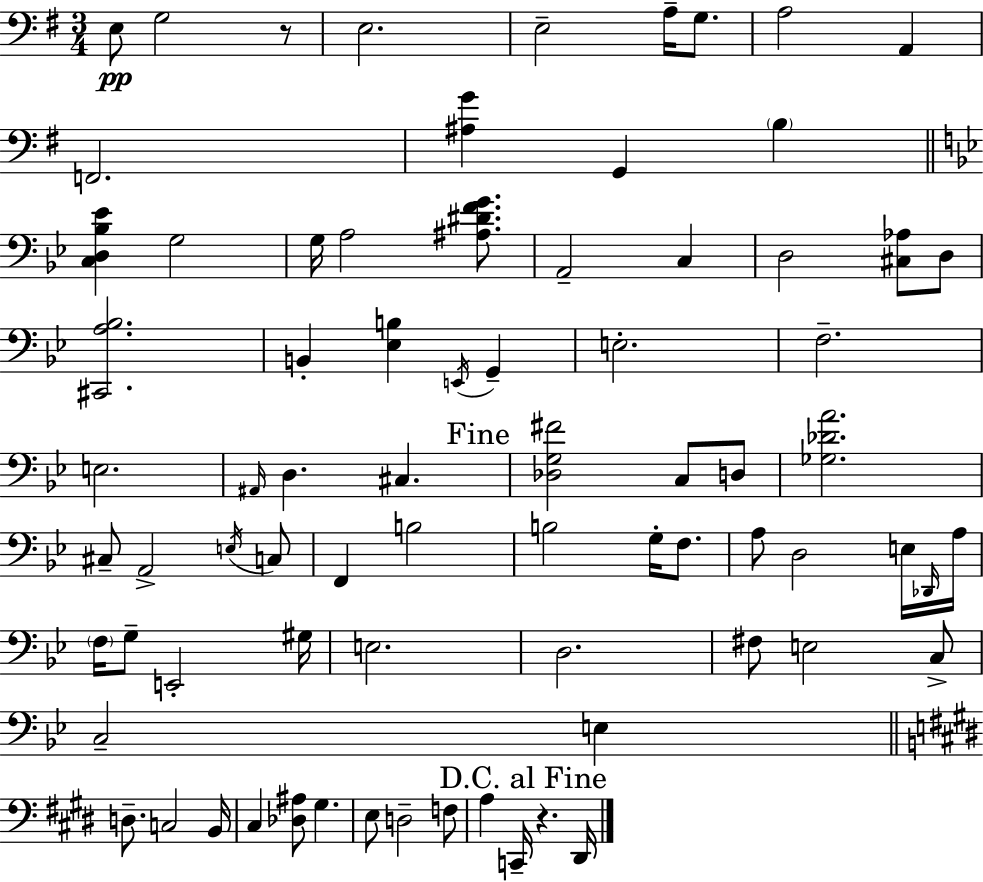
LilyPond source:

{
  \clef bass
  \numericTimeSignature
  \time 3/4
  \key g \major
  e8\pp g2 r8 | e2. | e2-- a16-- g8. | a2 a,4 | \break f,2. | <ais g'>4 g,4 \parenthesize b4 | \bar "||" \break \key bes \major <c d bes ees'>4 g2 | g16 a2 <ais dis' f' g'>8. | a,2-- c4 | d2 <cis aes>8 d8 | \break <cis, a bes>2. | b,4-. <ees b>4 \acciaccatura { e,16 } g,4-- | e2.-. | f2.-- | \break e2. | \grace { ais,16 } d4. cis4. | \once \override Score.RehearsalMark.break-visibility = #begin-of-line-invisible \once \override Score.RehearsalMark.self-alignment-X = #RIGHT \mark "Fine" <des g fis'>2 c8 d8 | <ges des' a'>2. | \break cis8-- a,2-> \acciaccatura { e16 } c8 | f,4 b2 | b2 g16-. f8. | a8 d2 e16 \grace { des,16 } a16 | \break \parenthesize f16 g8-- e,2-. gis16 | e2. | d2. | fis8 e2 c8-> | \break c2-- e4 | \bar "||" \break \key e \major d8.-- c2 b,16 | cis4 <des ais>8 gis4. | e8 d2-- f8 | a4 c,16-- r4. dis,16 | \break \once \override Score.RehearsalMark.break-visibility = #begin-of-line-invisible \once \override Score.RehearsalMark.self-alignment-X = #RIGHT \mark "D.C. al Fine" \bar "|."
}